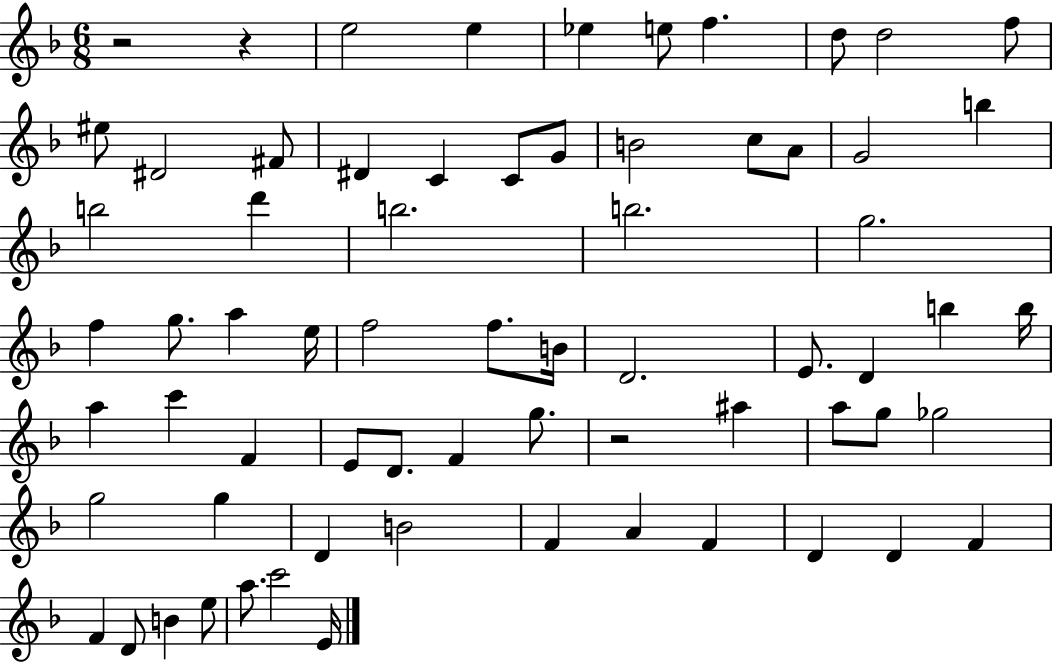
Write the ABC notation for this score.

X:1
T:
M:6/8
L:1/8
K:F
z4 z2 | e4 e2 | _e2 =e f3 | d d4 f |
^e ^D4 ^F | ^D2 C2 C G | =B4 c A | G4 =b2 |
=b4 d'2 | =b6 | =b6 | g6 |
f2 g3/2 a2 e/2 | f4 f3/2 =B/2 | D6 | E3/2 D2 =b2 =b/2 |
a2 c'2 F2 | E D3/2 F2 g3/2 | z4 ^a2 | a g _g4 |
g4 g2 | D2 =B4 | F2 A2 F2 | D2 D2 F2 |
F2 D =B2 e | a3/2 c'4 E/2 |]